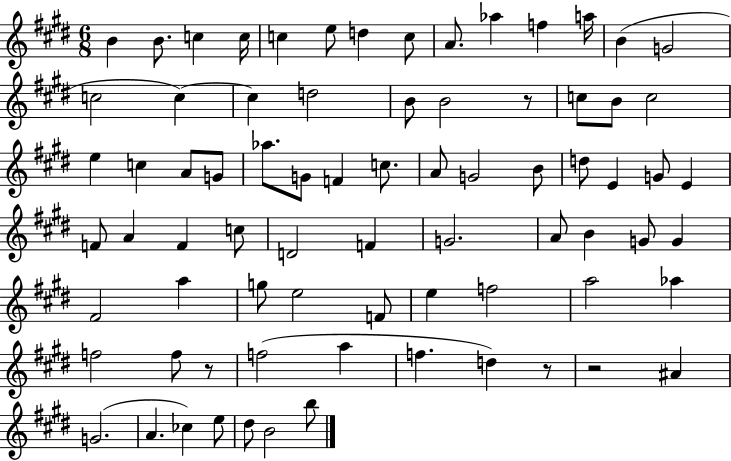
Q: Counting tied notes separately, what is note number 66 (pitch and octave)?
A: G4